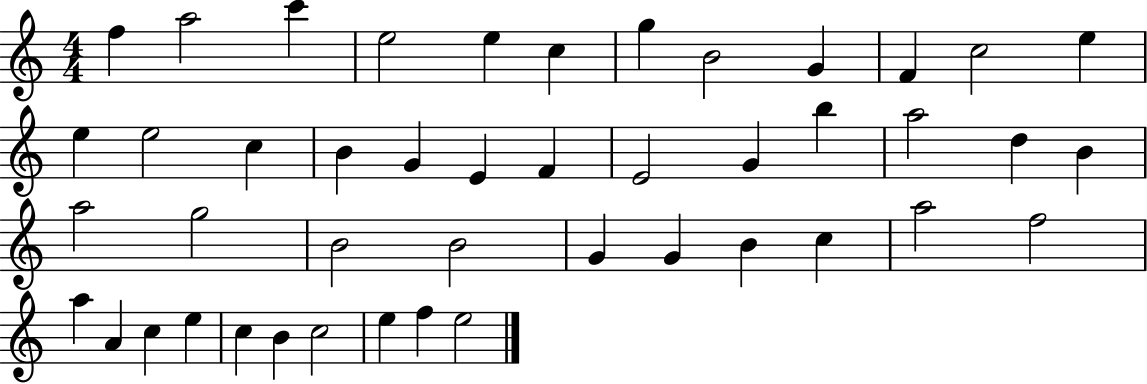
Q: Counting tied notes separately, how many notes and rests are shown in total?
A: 45